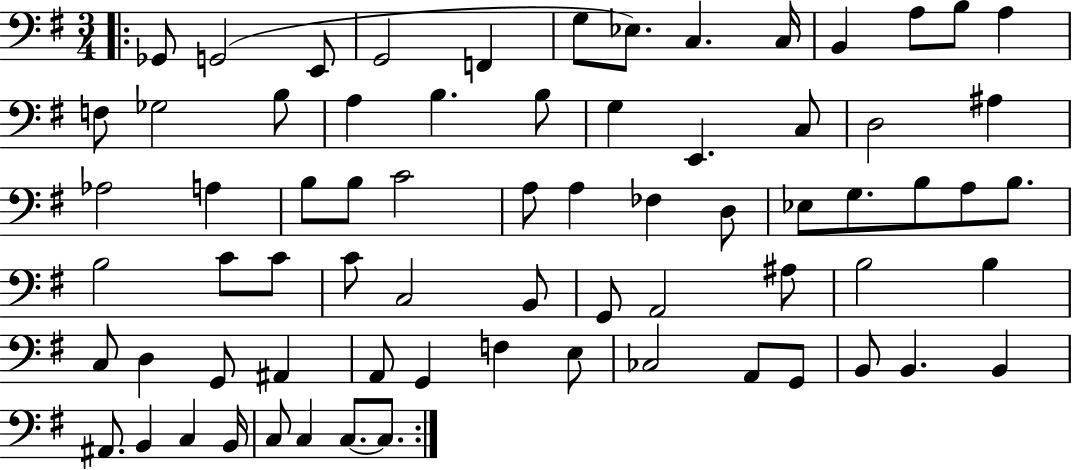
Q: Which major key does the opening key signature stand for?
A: G major